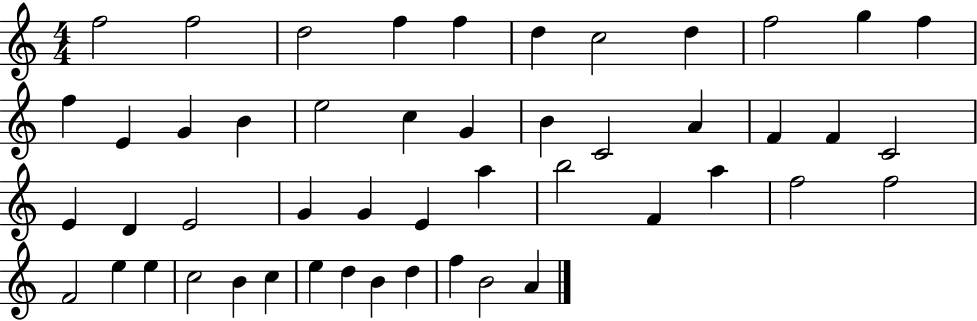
{
  \clef treble
  \numericTimeSignature
  \time 4/4
  \key c \major
  f''2 f''2 | d''2 f''4 f''4 | d''4 c''2 d''4 | f''2 g''4 f''4 | \break f''4 e'4 g'4 b'4 | e''2 c''4 g'4 | b'4 c'2 a'4 | f'4 f'4 c'2 | \break e'4 d'4 e'2 | g'4 g'4 e'4 a''4 | b''2 f'4 a''4 | f''2 f''2 | \break f'2 e''4 e''4 | c''2 b'4 c''4 | e''4 d''4 b'4 d''4 | f''4 b'2 a'4 | \break \bar "|."
}